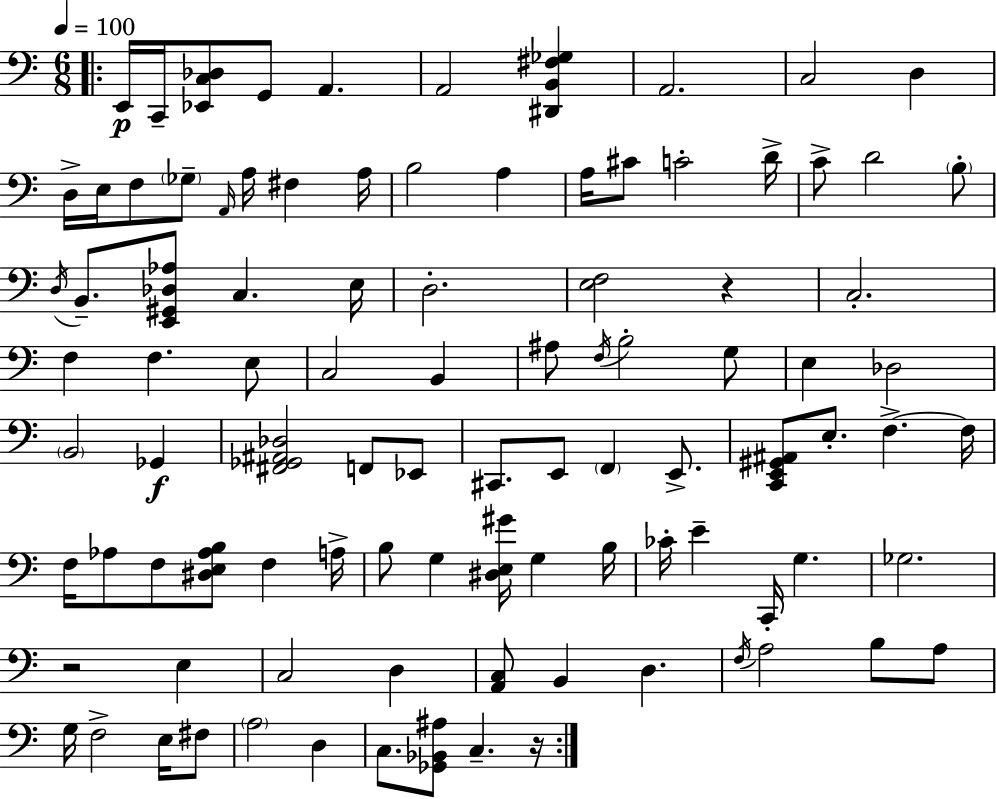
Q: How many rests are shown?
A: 3